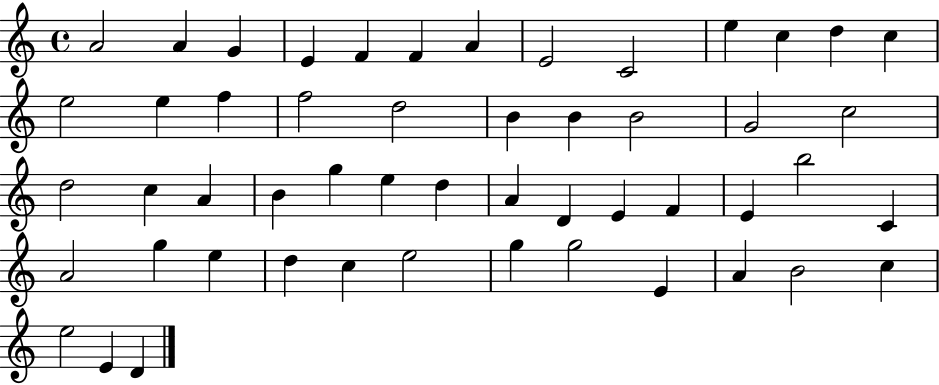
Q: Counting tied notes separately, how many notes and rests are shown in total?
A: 52